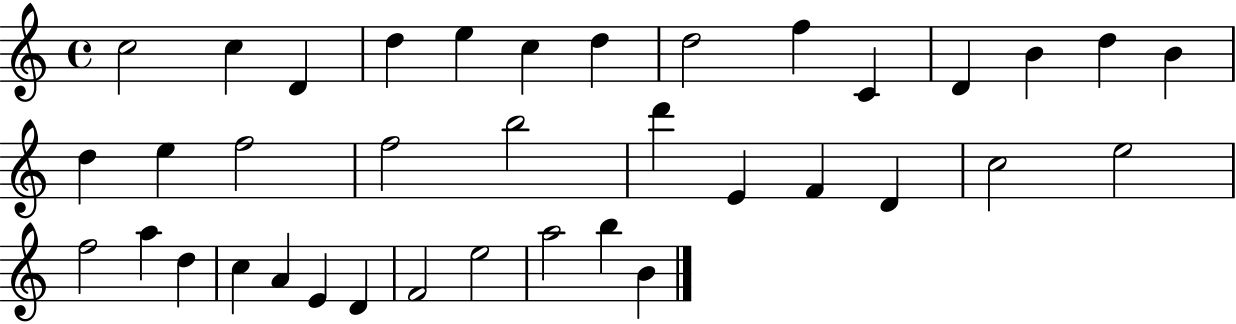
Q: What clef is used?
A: treble